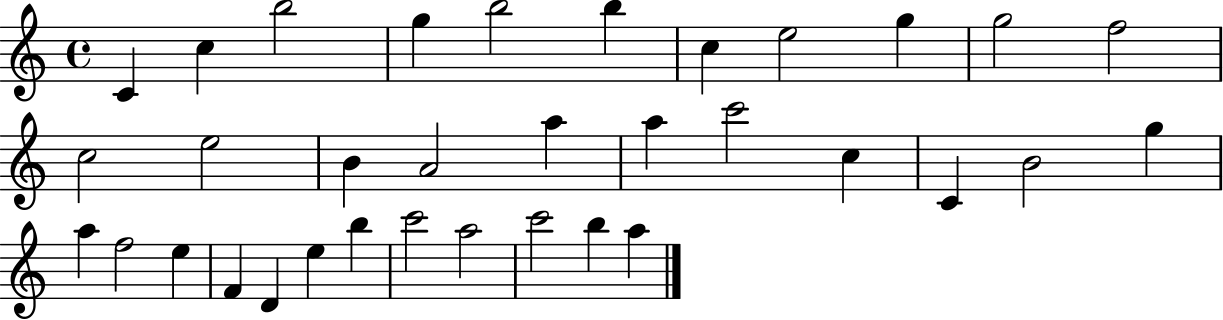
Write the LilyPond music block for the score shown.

{
  \clef treble
  \time 4/4
  \defaultTimeSignature
  \key c \major
  c'4 c''4 b''2 | g''4 b''2 b''4 | c''4 e''2 g''4 | g''2 f''2 | \break c''2 e''2 | b'4 a'2 a''4 | a''4 c'''2 c''4 | c'4 b'2 g''4 | \break a''4 f''2 e''4 | f'4 d'4 e''4 b''4 | c'''2 a''2 | c'''2 b''4 a''4 | \break \bar "|."
}